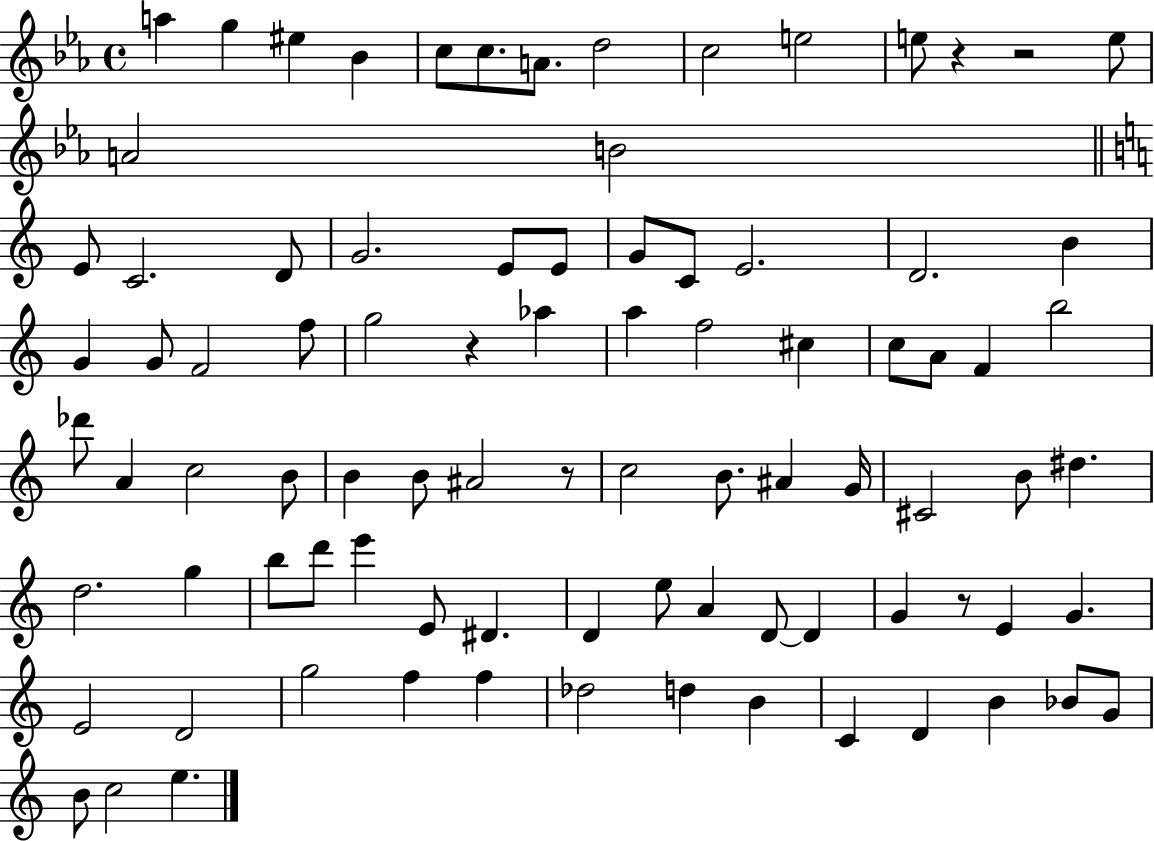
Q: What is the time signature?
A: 4/4